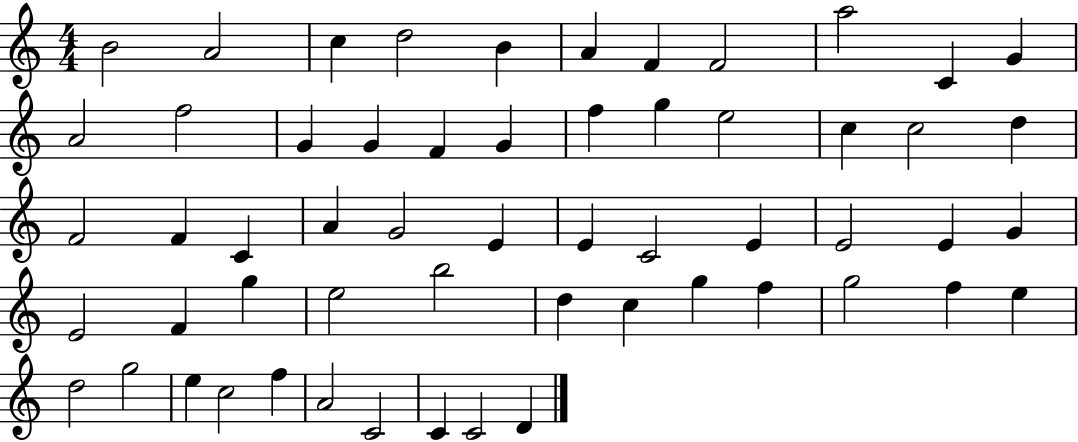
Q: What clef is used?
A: treble